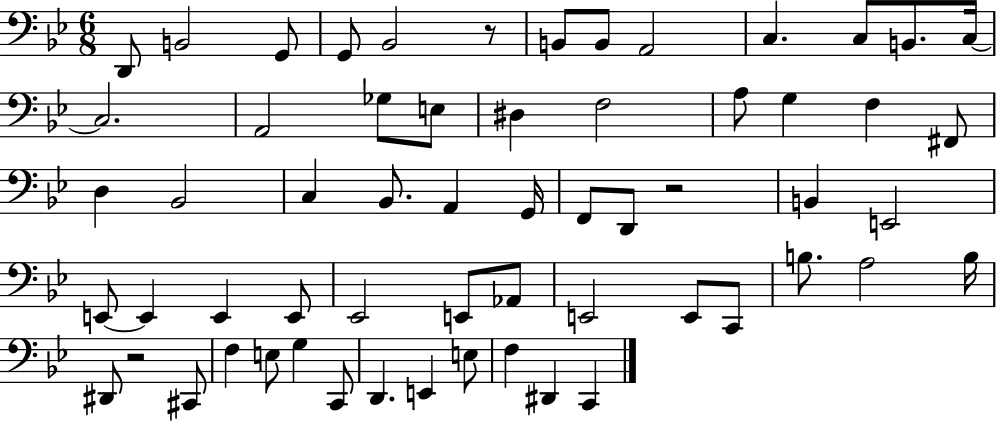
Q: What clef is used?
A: bass